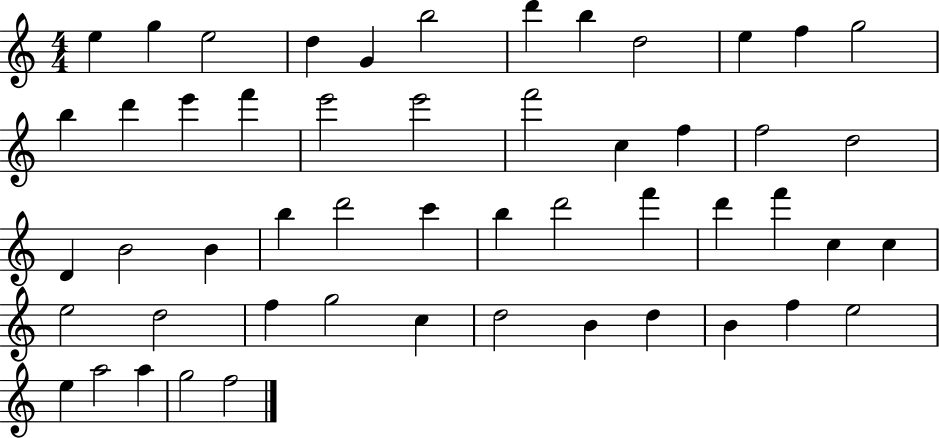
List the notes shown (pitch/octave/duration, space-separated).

E5/q G5/q E5/h D5/q G4/q B5/h D6/q B5/q D5/h E5/q F5/q G5/h B5/q D6/q E6/q F6/q E6/h E6/h F6/h C5/q F5/q F5/h D5/h D4/q B4/h B4/q B5/q D6/h C6/q B5/q D6/h F6/q D6/q F6/q C5/q C5/q E5/h D5/h F5/q G5/h C5/q D5/h B4/q D5/q B4/q F5/q E5/h E5/q A5/h A5/q G5/h F5/h